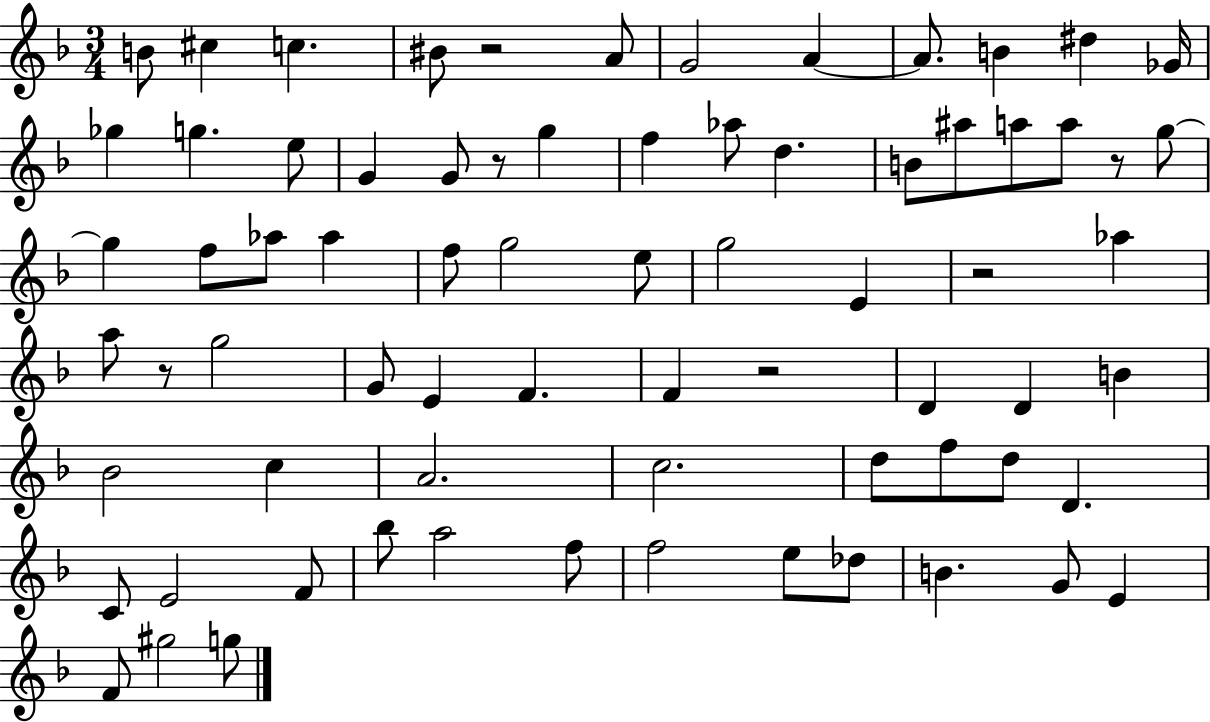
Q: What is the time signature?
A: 3/4